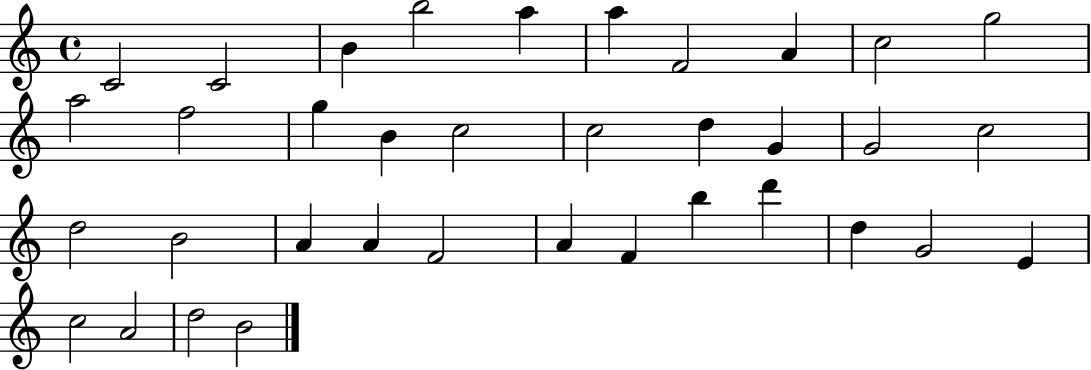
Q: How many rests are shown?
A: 0